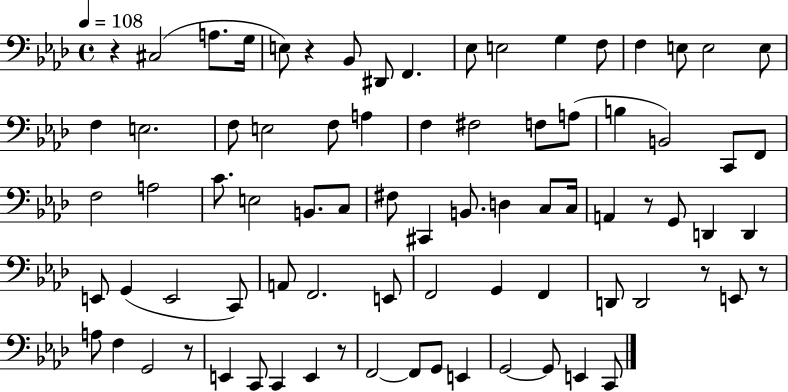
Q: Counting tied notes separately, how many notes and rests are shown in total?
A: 80